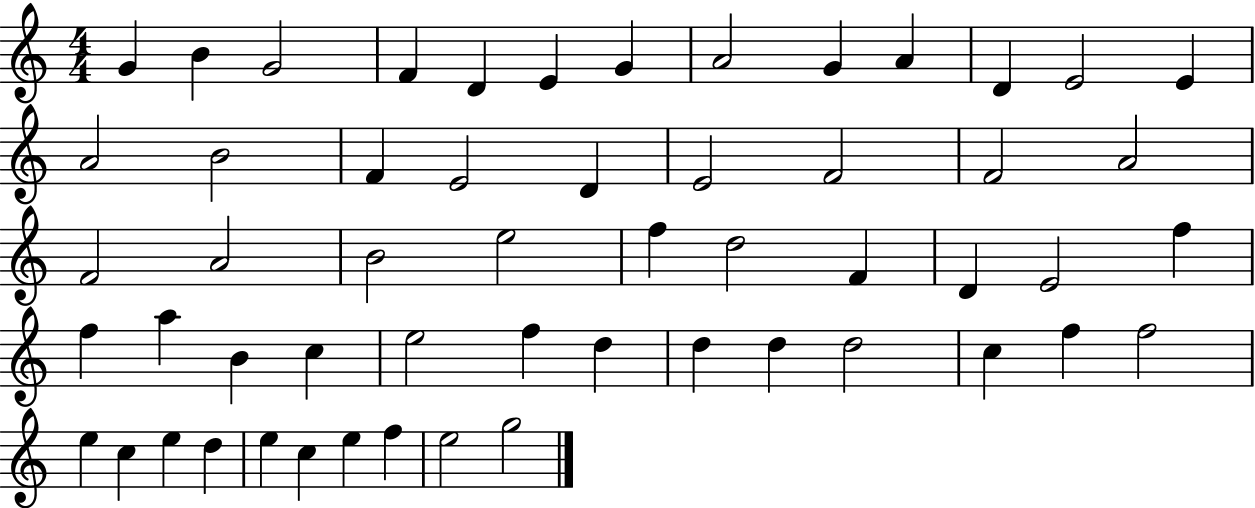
G4/q B4/q G4/h F4/q D4/q E4/q G4/q A4/h G4/q A4/q D4/q E4/h E4/q A4/h B4/h F4/q E4/h D4/q E4/h F4/h F4/h A4/h F4/h A4/h B4/h E5/h F5/q D5/h F4/q D4/q E4/h F5/q F5/q A5/q B4/q C5/q E5/h F5/q D5/q D5/q D5/q D5/h C5/q F5/q F5/h E5/q C5/q E5/q D5/q E5/q C5/q E5/q F5/q E5/h G5/h